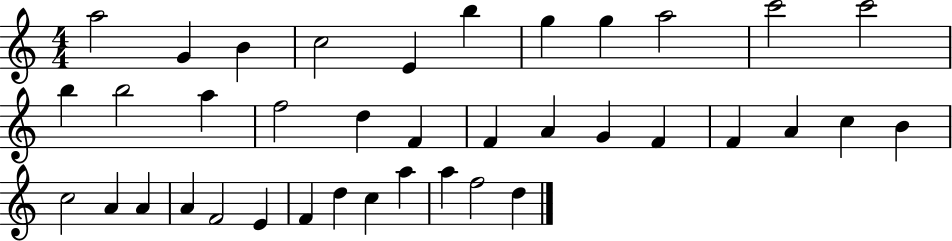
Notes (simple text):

A5/h G4/q B4/q C5/h E4/q B5/q G5/q G5/q A5/h C6/h C6/h B5/q B5/h A5/q F5/h D5/q F4/q F4/q A4/q G4/q F4/q F4/q A4/q C5/q B4/q C5/h A4/q A4/q A4/q F4/h E4/q F4/q D5/q C5/q A5/q A5/q F5/h D5/q